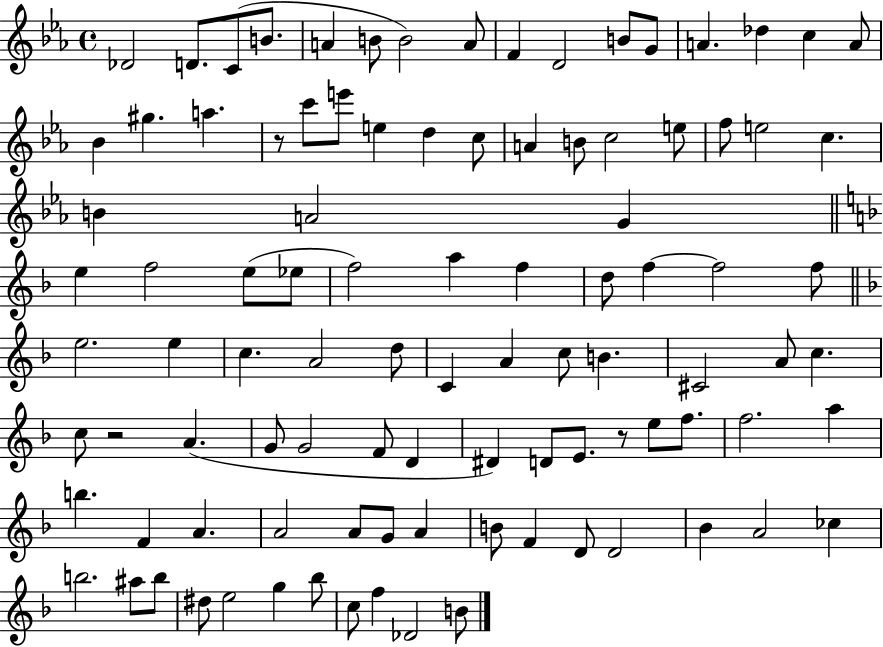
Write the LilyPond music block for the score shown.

{
  \clef treble
  \time 4/4
  \defaultTimeSignature
  \key ees \major
  des'2 d'8. c'8( b'8. | a'4 b'8 b'2) a'8 | f'4 d'2 b'8 g'8 | a'4. des''4 c''4 a'8 | \break bes'4 gis''4. a''4. | r8 c'''8 e'''8 e''4 d''4 c''8 | a'4 b'8 c''2 e''8 | f''8 e''2 c''4. | \break b'4 a'2 g'4 | \bar "||" \break \key f \major e''4 f''2 e''8( ees''8 | f''2) a''4 f''4 | d''8 f''4~ f''2 f''8 | \bar "||" \break \key f \major e''2. e''4 | c''4. a'2 d''8 | c'4 a'4 c''8 b'4. | cis'2 a'8 c''4. | \break c''8 r2 a'4.( | g'8 g'2 f'8 d'4 | dis'4) d'8 e'8. r8 e''8 f''8. | f''2. a''4 | \break b''4. f'4 a'4. | a'2 a'8 g'8 a'4 | b'8 f'4 d'8 d'2 | bes'4 a'2 ces''4 | \break b''2. ais''8 b''8 | dis''8 e''2 g''4 bes''8 | c''8 f''4 des'2 b'8 | \bar "|."
}